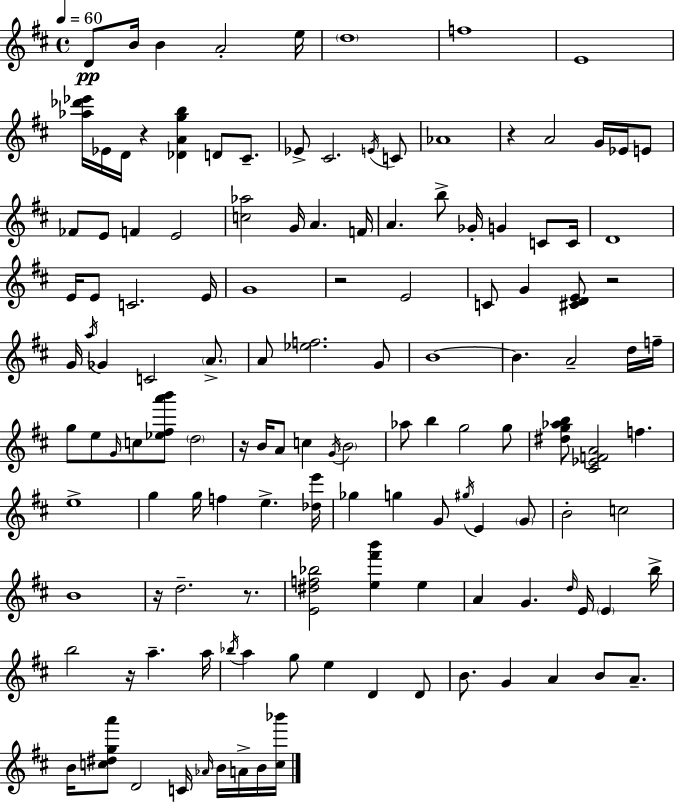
D4/e B4/s B4/q A4/h E5/s D5/w F5/w E4/w [Ab5,Db6,Eb6]/s Eb4/s D4/s R/q [Db4,A4,G5,B5]/q D4/e C#4/e. Eb4/e C#4/h. {E4/s} C4/e Ab4/w R/q A4/h G4/s Eb4/s E4/e Fb4/e E4/e F4/q E4/h [C5,Ab5]/h G4/s A4/q. F4/s A4/q. B5/e Gb4/s G4/q C4/e C4/s D4/w E4/s E4/e C4/h. E4/s G4/w R/h E4/h C4/e G4/q [C#4,D4,E4]/e R/h G4/s {A5/s} Gb4/q C4/h A4/e. A4/e [Eb5,F5]/h. G4/e B4/w B4/q. A4/h D5/s F5/s G5/e E5/e {G4/s} C5/e [Eb5,F#5,A6,B6]/e D5/h R/s B4/s A4/e C5/q {G4/s} B4/h Ab5/e B5/q G5/h G5/e [D#5,G5,Ab5,B5]/e [C#4,Eb4,F4,A4]/h F5/q. E5/w G5/q G5/s F5/q E5/q. [Db5,E6]/s Gb5/q G5/q G4/e {G#5/s} E4/q G4/e B4/h C5/h B4/w R/s D5/h. R/e. [E4,D#5,F5,Bb5]/h [E5,F#6,B6]/q E5/q A4/q G4/q. {D5/s} E4/s E4/q B5/s B5/h R/s A5/q. A5/s {Bb5/s} A5/q G5/e E5/q D4/q D4/e B4/e. G4/q A4/q B4/e A4/e. B4/s [C5,D#5,G5,A6]/e D4/h C4/s {Ab4/s} B4/s A4/s B4/s [C5,Bb6]/s